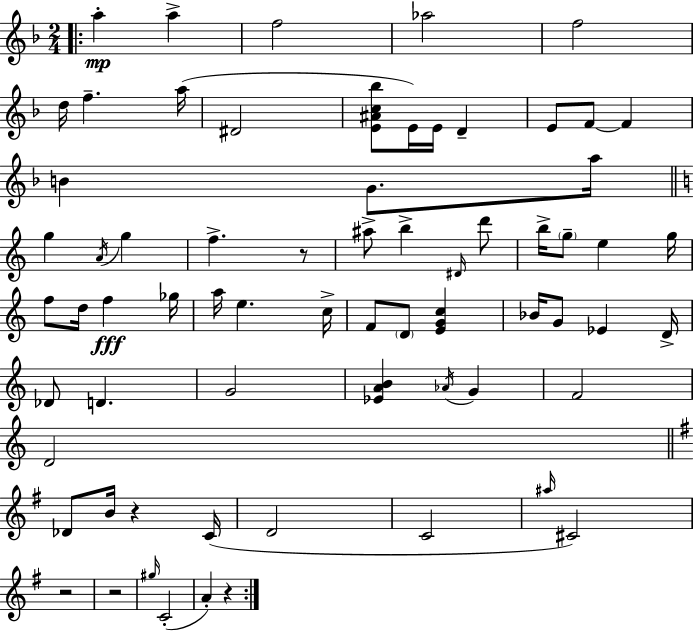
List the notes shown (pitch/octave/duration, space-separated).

A5/q A5/q F5/h Ab5/h F5/h D5/s F5/q. A5/s D#4/h [E4,A#4,C5,Bb5]/e E4/s E4/s D4/q E4/e F4/e F4/q B4/q G4/e. A5/s G5/q {A4/s} G5/q F5/q. R/e A#5/e B5/q {D#4/s} D6/e B5/s G5/e E5/q G5/s F5/e D5/s F5/q Gb5/s A5/s E5/q. C5/s F4/e D4/e [E4,G4,C5]/q Bb4/s G4/e Eb4/q D4/s Db4/e D4/q. G4/h [Eb4,A4,B4]/q {Ab4/s} G4/q F4/h D4/h Db4/e B4/s R/q C4/s D4/h C4/h {A#5/s} C#4/h R/h R/h {G#5/s} C4/h A4/q R/q